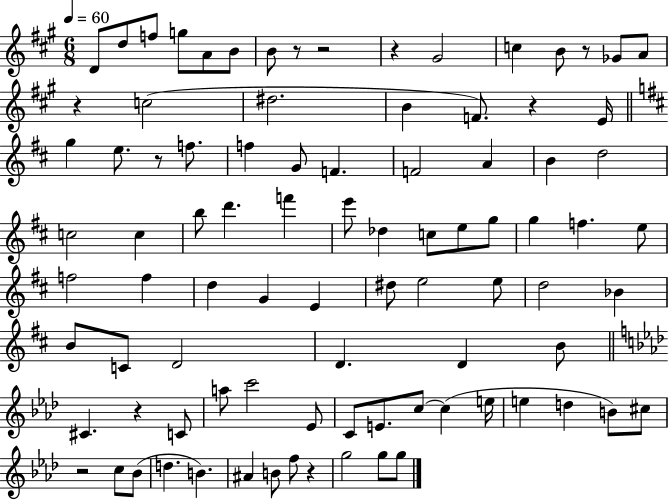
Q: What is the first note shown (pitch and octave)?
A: D4